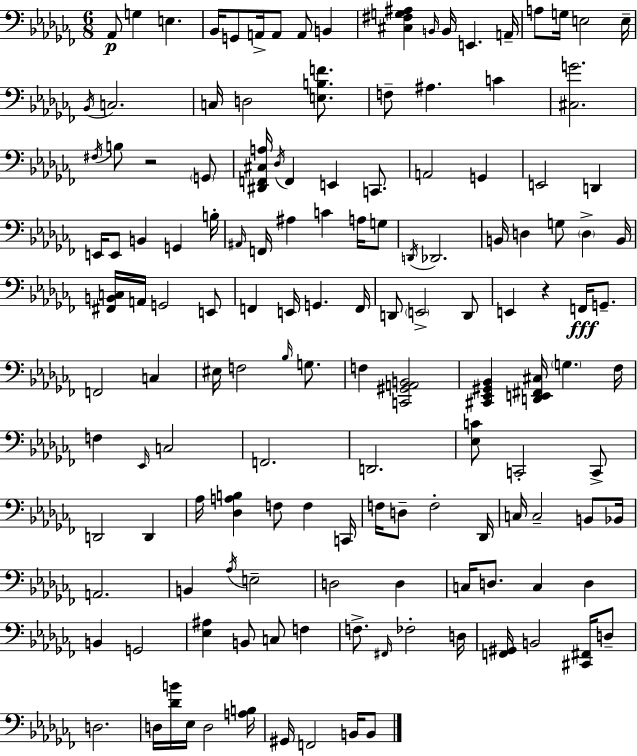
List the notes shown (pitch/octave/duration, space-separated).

Ab2/e G3/q E3/q. Bb2/s G2/e A2/s A2/e A2/e B2/q [C#3,F#3,G3,A#3]/q {B2/s} B2/s E2/q. A2/s A3/e G3/s E3/h E3/s {Bb2/s} C3/h. C3/s D3/h [E3,B3,F4]/e. F3/e A#3/q. C4/q [C#3,G4]/h. {F#3/s} B3/e R/h G2/e [D#2,F2,C#3,A3]/s {Db3/s} F2/q E2/q C2/e. A2/h G2/q E2/h D2/q E2/s E2/e B2/q G2/q B3/s {A#2/s} F2/s A#3/q C4/q A3/s G3/e {D2/s} Db2/h. B2/s D3/q G3/e D3/q B2/s [F#2,B2,C3]/s A2/s G2/h E2/e F2/q E2/s G2/q. F2/s D2/e E2/h D2/e E2/q R/q F2/s G2/e. F2/h C3/q E#3/s F3/h {Bb3/s} G3/e. F3/q [C2,G#2,A2,B2]/h [C#2,Eb2,G#2,Bb2]/q [D2,E2,F#2,C#3]/s G3/q. Fb3/s F3/q {Eb2/s} C3/h F2/h. D2/h. [Eb3,C4]/e C2/h C2/e D2/h D2/q Ab3/s [Db3,A3,B3]/q F3/e F3/q C2/s F3/s D3/e F3/h Db2/s C3/s C3/h B2/e Bb2/s A2/h. B2/q {Ab3/s} E3/h D3/h D3/q C3/s D3/e. C3/q D3/q B2/q G2/h [Eb3,A#3]/q B2/e C3/e F3/q F3/e. {F#2/s} Fb3/h D3/s [F2,G#2]/s B2/h [C#2,F#2]/s D3/e D3/h. D3/s [Db4,B4]/s Eb3/s D3/h [A3,B3]/s G#2/s F2/h B2/s B2/e